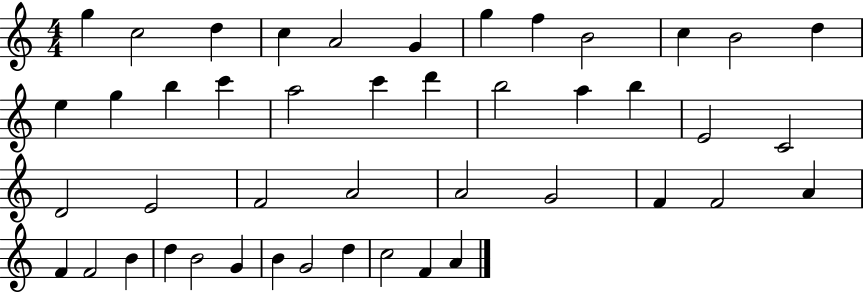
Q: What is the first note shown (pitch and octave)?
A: G5